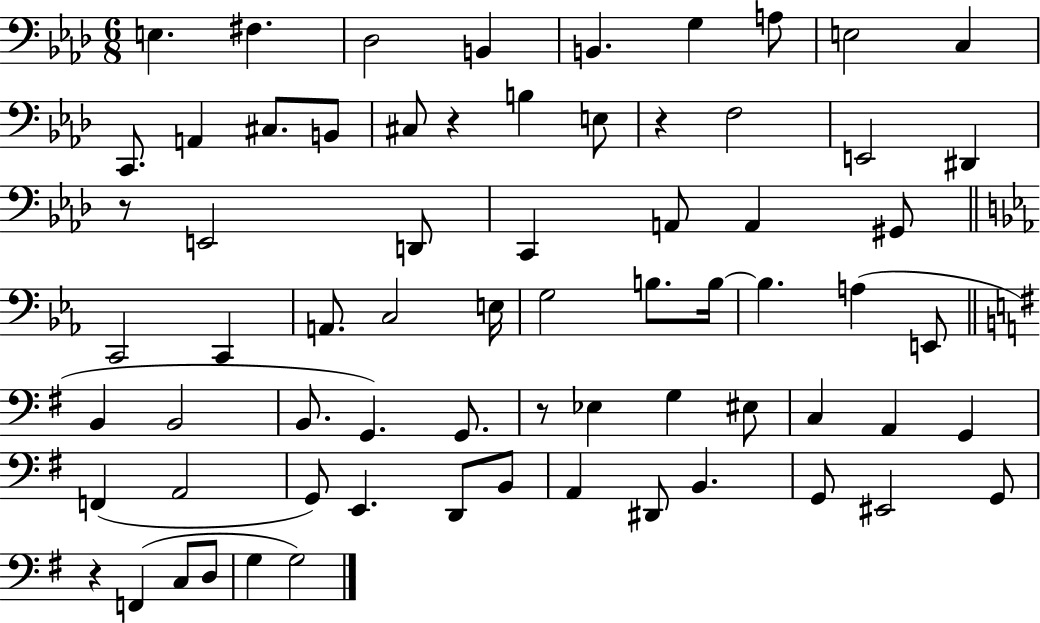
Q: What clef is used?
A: bass